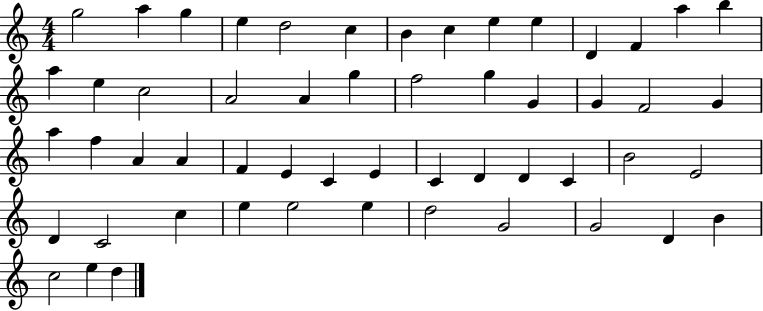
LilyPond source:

{
  \clef treble
  \numericTimeSignature
  \time 4/4
  \key c \major
  g''2 a''4 g''4 | e''4 d''2 c''4 | b'4 c''4 e''4 e''4 | d'4 f'4 a''4 b''4 | \break a''4 e''4 c''2 | a'2 a'4 g''4 | f''2 g''4 g'4 | g'4 f'2 g'4 | \break a''4 f''4 a'4 a'4 | f'4 e'4 c'4 e'4 | c'4 d'4 d'4 c'4 | b'2 e'2 | \break d'4 c'2 c''4 | e''4 e''2 e''4 | d''2 g'2 | g'2 d'4 b'4 | \break c''2 e''4 d''4 | \bar "|."
}